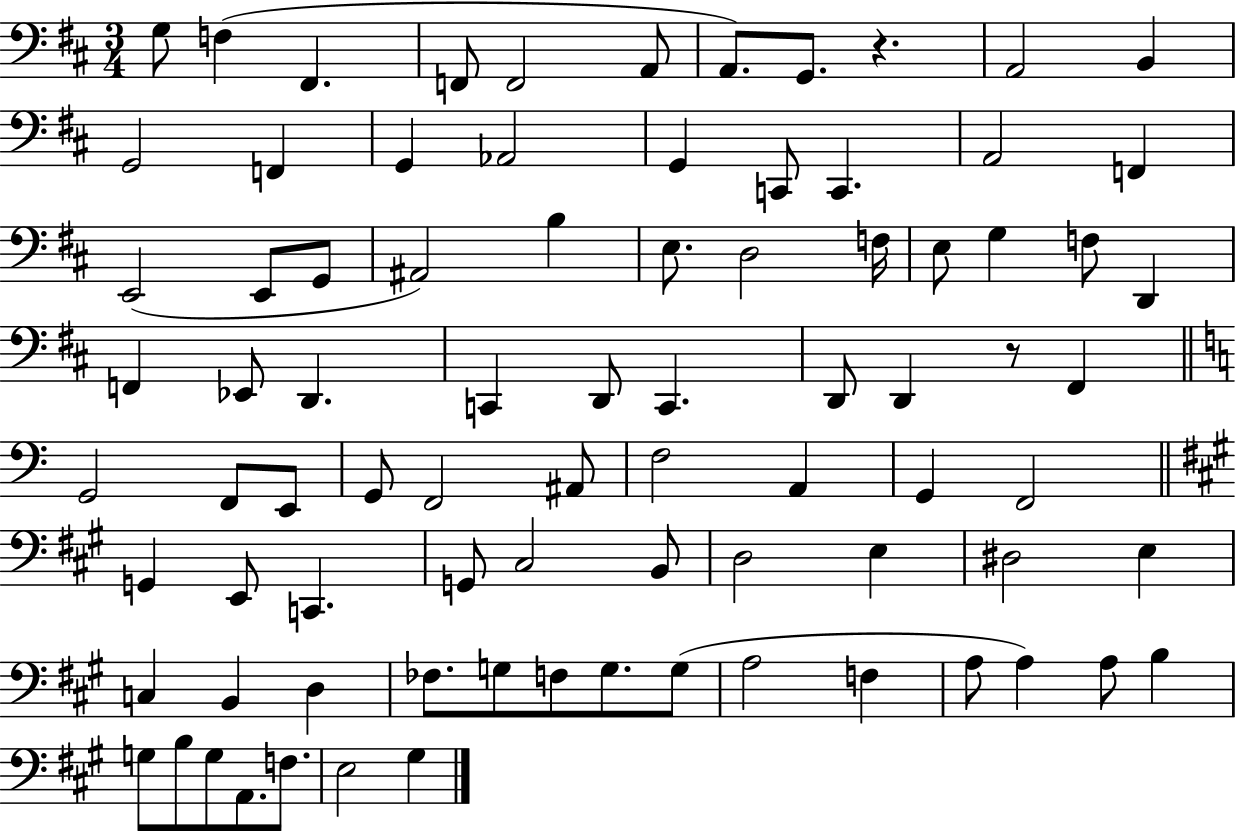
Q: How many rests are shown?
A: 2